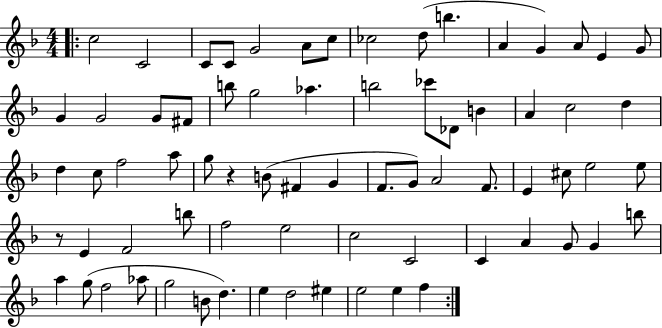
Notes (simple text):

C5/h C4/h C4/e C4/e G4/h A4/e C5/e Cb5/h D5/e B5/q. A4/q G4/q A4/e E4/q G4/e G4/q G4/h G4/e F#4/e B5/e G5/h Ab5/q. B5/h Cb6/e Db4/e B4/q A4/q C5/h D5/q D5/q C5/e F5/h A5/e G5/e R/q B4/e F#4/q G4/q F4/e. G4/e A4/h F4/e. E4/q C#5/e E5/h E5/e R/e E4/q F4/h B5/e F5/h E5/h C5/h C4/h C4/q A4/q G4/e G4/q B5/e A5/q G5/e F5/h Ab5/e G5/h B4/e D5/q. E5/q D5/h E#5/q E5/h E5/q F5/q